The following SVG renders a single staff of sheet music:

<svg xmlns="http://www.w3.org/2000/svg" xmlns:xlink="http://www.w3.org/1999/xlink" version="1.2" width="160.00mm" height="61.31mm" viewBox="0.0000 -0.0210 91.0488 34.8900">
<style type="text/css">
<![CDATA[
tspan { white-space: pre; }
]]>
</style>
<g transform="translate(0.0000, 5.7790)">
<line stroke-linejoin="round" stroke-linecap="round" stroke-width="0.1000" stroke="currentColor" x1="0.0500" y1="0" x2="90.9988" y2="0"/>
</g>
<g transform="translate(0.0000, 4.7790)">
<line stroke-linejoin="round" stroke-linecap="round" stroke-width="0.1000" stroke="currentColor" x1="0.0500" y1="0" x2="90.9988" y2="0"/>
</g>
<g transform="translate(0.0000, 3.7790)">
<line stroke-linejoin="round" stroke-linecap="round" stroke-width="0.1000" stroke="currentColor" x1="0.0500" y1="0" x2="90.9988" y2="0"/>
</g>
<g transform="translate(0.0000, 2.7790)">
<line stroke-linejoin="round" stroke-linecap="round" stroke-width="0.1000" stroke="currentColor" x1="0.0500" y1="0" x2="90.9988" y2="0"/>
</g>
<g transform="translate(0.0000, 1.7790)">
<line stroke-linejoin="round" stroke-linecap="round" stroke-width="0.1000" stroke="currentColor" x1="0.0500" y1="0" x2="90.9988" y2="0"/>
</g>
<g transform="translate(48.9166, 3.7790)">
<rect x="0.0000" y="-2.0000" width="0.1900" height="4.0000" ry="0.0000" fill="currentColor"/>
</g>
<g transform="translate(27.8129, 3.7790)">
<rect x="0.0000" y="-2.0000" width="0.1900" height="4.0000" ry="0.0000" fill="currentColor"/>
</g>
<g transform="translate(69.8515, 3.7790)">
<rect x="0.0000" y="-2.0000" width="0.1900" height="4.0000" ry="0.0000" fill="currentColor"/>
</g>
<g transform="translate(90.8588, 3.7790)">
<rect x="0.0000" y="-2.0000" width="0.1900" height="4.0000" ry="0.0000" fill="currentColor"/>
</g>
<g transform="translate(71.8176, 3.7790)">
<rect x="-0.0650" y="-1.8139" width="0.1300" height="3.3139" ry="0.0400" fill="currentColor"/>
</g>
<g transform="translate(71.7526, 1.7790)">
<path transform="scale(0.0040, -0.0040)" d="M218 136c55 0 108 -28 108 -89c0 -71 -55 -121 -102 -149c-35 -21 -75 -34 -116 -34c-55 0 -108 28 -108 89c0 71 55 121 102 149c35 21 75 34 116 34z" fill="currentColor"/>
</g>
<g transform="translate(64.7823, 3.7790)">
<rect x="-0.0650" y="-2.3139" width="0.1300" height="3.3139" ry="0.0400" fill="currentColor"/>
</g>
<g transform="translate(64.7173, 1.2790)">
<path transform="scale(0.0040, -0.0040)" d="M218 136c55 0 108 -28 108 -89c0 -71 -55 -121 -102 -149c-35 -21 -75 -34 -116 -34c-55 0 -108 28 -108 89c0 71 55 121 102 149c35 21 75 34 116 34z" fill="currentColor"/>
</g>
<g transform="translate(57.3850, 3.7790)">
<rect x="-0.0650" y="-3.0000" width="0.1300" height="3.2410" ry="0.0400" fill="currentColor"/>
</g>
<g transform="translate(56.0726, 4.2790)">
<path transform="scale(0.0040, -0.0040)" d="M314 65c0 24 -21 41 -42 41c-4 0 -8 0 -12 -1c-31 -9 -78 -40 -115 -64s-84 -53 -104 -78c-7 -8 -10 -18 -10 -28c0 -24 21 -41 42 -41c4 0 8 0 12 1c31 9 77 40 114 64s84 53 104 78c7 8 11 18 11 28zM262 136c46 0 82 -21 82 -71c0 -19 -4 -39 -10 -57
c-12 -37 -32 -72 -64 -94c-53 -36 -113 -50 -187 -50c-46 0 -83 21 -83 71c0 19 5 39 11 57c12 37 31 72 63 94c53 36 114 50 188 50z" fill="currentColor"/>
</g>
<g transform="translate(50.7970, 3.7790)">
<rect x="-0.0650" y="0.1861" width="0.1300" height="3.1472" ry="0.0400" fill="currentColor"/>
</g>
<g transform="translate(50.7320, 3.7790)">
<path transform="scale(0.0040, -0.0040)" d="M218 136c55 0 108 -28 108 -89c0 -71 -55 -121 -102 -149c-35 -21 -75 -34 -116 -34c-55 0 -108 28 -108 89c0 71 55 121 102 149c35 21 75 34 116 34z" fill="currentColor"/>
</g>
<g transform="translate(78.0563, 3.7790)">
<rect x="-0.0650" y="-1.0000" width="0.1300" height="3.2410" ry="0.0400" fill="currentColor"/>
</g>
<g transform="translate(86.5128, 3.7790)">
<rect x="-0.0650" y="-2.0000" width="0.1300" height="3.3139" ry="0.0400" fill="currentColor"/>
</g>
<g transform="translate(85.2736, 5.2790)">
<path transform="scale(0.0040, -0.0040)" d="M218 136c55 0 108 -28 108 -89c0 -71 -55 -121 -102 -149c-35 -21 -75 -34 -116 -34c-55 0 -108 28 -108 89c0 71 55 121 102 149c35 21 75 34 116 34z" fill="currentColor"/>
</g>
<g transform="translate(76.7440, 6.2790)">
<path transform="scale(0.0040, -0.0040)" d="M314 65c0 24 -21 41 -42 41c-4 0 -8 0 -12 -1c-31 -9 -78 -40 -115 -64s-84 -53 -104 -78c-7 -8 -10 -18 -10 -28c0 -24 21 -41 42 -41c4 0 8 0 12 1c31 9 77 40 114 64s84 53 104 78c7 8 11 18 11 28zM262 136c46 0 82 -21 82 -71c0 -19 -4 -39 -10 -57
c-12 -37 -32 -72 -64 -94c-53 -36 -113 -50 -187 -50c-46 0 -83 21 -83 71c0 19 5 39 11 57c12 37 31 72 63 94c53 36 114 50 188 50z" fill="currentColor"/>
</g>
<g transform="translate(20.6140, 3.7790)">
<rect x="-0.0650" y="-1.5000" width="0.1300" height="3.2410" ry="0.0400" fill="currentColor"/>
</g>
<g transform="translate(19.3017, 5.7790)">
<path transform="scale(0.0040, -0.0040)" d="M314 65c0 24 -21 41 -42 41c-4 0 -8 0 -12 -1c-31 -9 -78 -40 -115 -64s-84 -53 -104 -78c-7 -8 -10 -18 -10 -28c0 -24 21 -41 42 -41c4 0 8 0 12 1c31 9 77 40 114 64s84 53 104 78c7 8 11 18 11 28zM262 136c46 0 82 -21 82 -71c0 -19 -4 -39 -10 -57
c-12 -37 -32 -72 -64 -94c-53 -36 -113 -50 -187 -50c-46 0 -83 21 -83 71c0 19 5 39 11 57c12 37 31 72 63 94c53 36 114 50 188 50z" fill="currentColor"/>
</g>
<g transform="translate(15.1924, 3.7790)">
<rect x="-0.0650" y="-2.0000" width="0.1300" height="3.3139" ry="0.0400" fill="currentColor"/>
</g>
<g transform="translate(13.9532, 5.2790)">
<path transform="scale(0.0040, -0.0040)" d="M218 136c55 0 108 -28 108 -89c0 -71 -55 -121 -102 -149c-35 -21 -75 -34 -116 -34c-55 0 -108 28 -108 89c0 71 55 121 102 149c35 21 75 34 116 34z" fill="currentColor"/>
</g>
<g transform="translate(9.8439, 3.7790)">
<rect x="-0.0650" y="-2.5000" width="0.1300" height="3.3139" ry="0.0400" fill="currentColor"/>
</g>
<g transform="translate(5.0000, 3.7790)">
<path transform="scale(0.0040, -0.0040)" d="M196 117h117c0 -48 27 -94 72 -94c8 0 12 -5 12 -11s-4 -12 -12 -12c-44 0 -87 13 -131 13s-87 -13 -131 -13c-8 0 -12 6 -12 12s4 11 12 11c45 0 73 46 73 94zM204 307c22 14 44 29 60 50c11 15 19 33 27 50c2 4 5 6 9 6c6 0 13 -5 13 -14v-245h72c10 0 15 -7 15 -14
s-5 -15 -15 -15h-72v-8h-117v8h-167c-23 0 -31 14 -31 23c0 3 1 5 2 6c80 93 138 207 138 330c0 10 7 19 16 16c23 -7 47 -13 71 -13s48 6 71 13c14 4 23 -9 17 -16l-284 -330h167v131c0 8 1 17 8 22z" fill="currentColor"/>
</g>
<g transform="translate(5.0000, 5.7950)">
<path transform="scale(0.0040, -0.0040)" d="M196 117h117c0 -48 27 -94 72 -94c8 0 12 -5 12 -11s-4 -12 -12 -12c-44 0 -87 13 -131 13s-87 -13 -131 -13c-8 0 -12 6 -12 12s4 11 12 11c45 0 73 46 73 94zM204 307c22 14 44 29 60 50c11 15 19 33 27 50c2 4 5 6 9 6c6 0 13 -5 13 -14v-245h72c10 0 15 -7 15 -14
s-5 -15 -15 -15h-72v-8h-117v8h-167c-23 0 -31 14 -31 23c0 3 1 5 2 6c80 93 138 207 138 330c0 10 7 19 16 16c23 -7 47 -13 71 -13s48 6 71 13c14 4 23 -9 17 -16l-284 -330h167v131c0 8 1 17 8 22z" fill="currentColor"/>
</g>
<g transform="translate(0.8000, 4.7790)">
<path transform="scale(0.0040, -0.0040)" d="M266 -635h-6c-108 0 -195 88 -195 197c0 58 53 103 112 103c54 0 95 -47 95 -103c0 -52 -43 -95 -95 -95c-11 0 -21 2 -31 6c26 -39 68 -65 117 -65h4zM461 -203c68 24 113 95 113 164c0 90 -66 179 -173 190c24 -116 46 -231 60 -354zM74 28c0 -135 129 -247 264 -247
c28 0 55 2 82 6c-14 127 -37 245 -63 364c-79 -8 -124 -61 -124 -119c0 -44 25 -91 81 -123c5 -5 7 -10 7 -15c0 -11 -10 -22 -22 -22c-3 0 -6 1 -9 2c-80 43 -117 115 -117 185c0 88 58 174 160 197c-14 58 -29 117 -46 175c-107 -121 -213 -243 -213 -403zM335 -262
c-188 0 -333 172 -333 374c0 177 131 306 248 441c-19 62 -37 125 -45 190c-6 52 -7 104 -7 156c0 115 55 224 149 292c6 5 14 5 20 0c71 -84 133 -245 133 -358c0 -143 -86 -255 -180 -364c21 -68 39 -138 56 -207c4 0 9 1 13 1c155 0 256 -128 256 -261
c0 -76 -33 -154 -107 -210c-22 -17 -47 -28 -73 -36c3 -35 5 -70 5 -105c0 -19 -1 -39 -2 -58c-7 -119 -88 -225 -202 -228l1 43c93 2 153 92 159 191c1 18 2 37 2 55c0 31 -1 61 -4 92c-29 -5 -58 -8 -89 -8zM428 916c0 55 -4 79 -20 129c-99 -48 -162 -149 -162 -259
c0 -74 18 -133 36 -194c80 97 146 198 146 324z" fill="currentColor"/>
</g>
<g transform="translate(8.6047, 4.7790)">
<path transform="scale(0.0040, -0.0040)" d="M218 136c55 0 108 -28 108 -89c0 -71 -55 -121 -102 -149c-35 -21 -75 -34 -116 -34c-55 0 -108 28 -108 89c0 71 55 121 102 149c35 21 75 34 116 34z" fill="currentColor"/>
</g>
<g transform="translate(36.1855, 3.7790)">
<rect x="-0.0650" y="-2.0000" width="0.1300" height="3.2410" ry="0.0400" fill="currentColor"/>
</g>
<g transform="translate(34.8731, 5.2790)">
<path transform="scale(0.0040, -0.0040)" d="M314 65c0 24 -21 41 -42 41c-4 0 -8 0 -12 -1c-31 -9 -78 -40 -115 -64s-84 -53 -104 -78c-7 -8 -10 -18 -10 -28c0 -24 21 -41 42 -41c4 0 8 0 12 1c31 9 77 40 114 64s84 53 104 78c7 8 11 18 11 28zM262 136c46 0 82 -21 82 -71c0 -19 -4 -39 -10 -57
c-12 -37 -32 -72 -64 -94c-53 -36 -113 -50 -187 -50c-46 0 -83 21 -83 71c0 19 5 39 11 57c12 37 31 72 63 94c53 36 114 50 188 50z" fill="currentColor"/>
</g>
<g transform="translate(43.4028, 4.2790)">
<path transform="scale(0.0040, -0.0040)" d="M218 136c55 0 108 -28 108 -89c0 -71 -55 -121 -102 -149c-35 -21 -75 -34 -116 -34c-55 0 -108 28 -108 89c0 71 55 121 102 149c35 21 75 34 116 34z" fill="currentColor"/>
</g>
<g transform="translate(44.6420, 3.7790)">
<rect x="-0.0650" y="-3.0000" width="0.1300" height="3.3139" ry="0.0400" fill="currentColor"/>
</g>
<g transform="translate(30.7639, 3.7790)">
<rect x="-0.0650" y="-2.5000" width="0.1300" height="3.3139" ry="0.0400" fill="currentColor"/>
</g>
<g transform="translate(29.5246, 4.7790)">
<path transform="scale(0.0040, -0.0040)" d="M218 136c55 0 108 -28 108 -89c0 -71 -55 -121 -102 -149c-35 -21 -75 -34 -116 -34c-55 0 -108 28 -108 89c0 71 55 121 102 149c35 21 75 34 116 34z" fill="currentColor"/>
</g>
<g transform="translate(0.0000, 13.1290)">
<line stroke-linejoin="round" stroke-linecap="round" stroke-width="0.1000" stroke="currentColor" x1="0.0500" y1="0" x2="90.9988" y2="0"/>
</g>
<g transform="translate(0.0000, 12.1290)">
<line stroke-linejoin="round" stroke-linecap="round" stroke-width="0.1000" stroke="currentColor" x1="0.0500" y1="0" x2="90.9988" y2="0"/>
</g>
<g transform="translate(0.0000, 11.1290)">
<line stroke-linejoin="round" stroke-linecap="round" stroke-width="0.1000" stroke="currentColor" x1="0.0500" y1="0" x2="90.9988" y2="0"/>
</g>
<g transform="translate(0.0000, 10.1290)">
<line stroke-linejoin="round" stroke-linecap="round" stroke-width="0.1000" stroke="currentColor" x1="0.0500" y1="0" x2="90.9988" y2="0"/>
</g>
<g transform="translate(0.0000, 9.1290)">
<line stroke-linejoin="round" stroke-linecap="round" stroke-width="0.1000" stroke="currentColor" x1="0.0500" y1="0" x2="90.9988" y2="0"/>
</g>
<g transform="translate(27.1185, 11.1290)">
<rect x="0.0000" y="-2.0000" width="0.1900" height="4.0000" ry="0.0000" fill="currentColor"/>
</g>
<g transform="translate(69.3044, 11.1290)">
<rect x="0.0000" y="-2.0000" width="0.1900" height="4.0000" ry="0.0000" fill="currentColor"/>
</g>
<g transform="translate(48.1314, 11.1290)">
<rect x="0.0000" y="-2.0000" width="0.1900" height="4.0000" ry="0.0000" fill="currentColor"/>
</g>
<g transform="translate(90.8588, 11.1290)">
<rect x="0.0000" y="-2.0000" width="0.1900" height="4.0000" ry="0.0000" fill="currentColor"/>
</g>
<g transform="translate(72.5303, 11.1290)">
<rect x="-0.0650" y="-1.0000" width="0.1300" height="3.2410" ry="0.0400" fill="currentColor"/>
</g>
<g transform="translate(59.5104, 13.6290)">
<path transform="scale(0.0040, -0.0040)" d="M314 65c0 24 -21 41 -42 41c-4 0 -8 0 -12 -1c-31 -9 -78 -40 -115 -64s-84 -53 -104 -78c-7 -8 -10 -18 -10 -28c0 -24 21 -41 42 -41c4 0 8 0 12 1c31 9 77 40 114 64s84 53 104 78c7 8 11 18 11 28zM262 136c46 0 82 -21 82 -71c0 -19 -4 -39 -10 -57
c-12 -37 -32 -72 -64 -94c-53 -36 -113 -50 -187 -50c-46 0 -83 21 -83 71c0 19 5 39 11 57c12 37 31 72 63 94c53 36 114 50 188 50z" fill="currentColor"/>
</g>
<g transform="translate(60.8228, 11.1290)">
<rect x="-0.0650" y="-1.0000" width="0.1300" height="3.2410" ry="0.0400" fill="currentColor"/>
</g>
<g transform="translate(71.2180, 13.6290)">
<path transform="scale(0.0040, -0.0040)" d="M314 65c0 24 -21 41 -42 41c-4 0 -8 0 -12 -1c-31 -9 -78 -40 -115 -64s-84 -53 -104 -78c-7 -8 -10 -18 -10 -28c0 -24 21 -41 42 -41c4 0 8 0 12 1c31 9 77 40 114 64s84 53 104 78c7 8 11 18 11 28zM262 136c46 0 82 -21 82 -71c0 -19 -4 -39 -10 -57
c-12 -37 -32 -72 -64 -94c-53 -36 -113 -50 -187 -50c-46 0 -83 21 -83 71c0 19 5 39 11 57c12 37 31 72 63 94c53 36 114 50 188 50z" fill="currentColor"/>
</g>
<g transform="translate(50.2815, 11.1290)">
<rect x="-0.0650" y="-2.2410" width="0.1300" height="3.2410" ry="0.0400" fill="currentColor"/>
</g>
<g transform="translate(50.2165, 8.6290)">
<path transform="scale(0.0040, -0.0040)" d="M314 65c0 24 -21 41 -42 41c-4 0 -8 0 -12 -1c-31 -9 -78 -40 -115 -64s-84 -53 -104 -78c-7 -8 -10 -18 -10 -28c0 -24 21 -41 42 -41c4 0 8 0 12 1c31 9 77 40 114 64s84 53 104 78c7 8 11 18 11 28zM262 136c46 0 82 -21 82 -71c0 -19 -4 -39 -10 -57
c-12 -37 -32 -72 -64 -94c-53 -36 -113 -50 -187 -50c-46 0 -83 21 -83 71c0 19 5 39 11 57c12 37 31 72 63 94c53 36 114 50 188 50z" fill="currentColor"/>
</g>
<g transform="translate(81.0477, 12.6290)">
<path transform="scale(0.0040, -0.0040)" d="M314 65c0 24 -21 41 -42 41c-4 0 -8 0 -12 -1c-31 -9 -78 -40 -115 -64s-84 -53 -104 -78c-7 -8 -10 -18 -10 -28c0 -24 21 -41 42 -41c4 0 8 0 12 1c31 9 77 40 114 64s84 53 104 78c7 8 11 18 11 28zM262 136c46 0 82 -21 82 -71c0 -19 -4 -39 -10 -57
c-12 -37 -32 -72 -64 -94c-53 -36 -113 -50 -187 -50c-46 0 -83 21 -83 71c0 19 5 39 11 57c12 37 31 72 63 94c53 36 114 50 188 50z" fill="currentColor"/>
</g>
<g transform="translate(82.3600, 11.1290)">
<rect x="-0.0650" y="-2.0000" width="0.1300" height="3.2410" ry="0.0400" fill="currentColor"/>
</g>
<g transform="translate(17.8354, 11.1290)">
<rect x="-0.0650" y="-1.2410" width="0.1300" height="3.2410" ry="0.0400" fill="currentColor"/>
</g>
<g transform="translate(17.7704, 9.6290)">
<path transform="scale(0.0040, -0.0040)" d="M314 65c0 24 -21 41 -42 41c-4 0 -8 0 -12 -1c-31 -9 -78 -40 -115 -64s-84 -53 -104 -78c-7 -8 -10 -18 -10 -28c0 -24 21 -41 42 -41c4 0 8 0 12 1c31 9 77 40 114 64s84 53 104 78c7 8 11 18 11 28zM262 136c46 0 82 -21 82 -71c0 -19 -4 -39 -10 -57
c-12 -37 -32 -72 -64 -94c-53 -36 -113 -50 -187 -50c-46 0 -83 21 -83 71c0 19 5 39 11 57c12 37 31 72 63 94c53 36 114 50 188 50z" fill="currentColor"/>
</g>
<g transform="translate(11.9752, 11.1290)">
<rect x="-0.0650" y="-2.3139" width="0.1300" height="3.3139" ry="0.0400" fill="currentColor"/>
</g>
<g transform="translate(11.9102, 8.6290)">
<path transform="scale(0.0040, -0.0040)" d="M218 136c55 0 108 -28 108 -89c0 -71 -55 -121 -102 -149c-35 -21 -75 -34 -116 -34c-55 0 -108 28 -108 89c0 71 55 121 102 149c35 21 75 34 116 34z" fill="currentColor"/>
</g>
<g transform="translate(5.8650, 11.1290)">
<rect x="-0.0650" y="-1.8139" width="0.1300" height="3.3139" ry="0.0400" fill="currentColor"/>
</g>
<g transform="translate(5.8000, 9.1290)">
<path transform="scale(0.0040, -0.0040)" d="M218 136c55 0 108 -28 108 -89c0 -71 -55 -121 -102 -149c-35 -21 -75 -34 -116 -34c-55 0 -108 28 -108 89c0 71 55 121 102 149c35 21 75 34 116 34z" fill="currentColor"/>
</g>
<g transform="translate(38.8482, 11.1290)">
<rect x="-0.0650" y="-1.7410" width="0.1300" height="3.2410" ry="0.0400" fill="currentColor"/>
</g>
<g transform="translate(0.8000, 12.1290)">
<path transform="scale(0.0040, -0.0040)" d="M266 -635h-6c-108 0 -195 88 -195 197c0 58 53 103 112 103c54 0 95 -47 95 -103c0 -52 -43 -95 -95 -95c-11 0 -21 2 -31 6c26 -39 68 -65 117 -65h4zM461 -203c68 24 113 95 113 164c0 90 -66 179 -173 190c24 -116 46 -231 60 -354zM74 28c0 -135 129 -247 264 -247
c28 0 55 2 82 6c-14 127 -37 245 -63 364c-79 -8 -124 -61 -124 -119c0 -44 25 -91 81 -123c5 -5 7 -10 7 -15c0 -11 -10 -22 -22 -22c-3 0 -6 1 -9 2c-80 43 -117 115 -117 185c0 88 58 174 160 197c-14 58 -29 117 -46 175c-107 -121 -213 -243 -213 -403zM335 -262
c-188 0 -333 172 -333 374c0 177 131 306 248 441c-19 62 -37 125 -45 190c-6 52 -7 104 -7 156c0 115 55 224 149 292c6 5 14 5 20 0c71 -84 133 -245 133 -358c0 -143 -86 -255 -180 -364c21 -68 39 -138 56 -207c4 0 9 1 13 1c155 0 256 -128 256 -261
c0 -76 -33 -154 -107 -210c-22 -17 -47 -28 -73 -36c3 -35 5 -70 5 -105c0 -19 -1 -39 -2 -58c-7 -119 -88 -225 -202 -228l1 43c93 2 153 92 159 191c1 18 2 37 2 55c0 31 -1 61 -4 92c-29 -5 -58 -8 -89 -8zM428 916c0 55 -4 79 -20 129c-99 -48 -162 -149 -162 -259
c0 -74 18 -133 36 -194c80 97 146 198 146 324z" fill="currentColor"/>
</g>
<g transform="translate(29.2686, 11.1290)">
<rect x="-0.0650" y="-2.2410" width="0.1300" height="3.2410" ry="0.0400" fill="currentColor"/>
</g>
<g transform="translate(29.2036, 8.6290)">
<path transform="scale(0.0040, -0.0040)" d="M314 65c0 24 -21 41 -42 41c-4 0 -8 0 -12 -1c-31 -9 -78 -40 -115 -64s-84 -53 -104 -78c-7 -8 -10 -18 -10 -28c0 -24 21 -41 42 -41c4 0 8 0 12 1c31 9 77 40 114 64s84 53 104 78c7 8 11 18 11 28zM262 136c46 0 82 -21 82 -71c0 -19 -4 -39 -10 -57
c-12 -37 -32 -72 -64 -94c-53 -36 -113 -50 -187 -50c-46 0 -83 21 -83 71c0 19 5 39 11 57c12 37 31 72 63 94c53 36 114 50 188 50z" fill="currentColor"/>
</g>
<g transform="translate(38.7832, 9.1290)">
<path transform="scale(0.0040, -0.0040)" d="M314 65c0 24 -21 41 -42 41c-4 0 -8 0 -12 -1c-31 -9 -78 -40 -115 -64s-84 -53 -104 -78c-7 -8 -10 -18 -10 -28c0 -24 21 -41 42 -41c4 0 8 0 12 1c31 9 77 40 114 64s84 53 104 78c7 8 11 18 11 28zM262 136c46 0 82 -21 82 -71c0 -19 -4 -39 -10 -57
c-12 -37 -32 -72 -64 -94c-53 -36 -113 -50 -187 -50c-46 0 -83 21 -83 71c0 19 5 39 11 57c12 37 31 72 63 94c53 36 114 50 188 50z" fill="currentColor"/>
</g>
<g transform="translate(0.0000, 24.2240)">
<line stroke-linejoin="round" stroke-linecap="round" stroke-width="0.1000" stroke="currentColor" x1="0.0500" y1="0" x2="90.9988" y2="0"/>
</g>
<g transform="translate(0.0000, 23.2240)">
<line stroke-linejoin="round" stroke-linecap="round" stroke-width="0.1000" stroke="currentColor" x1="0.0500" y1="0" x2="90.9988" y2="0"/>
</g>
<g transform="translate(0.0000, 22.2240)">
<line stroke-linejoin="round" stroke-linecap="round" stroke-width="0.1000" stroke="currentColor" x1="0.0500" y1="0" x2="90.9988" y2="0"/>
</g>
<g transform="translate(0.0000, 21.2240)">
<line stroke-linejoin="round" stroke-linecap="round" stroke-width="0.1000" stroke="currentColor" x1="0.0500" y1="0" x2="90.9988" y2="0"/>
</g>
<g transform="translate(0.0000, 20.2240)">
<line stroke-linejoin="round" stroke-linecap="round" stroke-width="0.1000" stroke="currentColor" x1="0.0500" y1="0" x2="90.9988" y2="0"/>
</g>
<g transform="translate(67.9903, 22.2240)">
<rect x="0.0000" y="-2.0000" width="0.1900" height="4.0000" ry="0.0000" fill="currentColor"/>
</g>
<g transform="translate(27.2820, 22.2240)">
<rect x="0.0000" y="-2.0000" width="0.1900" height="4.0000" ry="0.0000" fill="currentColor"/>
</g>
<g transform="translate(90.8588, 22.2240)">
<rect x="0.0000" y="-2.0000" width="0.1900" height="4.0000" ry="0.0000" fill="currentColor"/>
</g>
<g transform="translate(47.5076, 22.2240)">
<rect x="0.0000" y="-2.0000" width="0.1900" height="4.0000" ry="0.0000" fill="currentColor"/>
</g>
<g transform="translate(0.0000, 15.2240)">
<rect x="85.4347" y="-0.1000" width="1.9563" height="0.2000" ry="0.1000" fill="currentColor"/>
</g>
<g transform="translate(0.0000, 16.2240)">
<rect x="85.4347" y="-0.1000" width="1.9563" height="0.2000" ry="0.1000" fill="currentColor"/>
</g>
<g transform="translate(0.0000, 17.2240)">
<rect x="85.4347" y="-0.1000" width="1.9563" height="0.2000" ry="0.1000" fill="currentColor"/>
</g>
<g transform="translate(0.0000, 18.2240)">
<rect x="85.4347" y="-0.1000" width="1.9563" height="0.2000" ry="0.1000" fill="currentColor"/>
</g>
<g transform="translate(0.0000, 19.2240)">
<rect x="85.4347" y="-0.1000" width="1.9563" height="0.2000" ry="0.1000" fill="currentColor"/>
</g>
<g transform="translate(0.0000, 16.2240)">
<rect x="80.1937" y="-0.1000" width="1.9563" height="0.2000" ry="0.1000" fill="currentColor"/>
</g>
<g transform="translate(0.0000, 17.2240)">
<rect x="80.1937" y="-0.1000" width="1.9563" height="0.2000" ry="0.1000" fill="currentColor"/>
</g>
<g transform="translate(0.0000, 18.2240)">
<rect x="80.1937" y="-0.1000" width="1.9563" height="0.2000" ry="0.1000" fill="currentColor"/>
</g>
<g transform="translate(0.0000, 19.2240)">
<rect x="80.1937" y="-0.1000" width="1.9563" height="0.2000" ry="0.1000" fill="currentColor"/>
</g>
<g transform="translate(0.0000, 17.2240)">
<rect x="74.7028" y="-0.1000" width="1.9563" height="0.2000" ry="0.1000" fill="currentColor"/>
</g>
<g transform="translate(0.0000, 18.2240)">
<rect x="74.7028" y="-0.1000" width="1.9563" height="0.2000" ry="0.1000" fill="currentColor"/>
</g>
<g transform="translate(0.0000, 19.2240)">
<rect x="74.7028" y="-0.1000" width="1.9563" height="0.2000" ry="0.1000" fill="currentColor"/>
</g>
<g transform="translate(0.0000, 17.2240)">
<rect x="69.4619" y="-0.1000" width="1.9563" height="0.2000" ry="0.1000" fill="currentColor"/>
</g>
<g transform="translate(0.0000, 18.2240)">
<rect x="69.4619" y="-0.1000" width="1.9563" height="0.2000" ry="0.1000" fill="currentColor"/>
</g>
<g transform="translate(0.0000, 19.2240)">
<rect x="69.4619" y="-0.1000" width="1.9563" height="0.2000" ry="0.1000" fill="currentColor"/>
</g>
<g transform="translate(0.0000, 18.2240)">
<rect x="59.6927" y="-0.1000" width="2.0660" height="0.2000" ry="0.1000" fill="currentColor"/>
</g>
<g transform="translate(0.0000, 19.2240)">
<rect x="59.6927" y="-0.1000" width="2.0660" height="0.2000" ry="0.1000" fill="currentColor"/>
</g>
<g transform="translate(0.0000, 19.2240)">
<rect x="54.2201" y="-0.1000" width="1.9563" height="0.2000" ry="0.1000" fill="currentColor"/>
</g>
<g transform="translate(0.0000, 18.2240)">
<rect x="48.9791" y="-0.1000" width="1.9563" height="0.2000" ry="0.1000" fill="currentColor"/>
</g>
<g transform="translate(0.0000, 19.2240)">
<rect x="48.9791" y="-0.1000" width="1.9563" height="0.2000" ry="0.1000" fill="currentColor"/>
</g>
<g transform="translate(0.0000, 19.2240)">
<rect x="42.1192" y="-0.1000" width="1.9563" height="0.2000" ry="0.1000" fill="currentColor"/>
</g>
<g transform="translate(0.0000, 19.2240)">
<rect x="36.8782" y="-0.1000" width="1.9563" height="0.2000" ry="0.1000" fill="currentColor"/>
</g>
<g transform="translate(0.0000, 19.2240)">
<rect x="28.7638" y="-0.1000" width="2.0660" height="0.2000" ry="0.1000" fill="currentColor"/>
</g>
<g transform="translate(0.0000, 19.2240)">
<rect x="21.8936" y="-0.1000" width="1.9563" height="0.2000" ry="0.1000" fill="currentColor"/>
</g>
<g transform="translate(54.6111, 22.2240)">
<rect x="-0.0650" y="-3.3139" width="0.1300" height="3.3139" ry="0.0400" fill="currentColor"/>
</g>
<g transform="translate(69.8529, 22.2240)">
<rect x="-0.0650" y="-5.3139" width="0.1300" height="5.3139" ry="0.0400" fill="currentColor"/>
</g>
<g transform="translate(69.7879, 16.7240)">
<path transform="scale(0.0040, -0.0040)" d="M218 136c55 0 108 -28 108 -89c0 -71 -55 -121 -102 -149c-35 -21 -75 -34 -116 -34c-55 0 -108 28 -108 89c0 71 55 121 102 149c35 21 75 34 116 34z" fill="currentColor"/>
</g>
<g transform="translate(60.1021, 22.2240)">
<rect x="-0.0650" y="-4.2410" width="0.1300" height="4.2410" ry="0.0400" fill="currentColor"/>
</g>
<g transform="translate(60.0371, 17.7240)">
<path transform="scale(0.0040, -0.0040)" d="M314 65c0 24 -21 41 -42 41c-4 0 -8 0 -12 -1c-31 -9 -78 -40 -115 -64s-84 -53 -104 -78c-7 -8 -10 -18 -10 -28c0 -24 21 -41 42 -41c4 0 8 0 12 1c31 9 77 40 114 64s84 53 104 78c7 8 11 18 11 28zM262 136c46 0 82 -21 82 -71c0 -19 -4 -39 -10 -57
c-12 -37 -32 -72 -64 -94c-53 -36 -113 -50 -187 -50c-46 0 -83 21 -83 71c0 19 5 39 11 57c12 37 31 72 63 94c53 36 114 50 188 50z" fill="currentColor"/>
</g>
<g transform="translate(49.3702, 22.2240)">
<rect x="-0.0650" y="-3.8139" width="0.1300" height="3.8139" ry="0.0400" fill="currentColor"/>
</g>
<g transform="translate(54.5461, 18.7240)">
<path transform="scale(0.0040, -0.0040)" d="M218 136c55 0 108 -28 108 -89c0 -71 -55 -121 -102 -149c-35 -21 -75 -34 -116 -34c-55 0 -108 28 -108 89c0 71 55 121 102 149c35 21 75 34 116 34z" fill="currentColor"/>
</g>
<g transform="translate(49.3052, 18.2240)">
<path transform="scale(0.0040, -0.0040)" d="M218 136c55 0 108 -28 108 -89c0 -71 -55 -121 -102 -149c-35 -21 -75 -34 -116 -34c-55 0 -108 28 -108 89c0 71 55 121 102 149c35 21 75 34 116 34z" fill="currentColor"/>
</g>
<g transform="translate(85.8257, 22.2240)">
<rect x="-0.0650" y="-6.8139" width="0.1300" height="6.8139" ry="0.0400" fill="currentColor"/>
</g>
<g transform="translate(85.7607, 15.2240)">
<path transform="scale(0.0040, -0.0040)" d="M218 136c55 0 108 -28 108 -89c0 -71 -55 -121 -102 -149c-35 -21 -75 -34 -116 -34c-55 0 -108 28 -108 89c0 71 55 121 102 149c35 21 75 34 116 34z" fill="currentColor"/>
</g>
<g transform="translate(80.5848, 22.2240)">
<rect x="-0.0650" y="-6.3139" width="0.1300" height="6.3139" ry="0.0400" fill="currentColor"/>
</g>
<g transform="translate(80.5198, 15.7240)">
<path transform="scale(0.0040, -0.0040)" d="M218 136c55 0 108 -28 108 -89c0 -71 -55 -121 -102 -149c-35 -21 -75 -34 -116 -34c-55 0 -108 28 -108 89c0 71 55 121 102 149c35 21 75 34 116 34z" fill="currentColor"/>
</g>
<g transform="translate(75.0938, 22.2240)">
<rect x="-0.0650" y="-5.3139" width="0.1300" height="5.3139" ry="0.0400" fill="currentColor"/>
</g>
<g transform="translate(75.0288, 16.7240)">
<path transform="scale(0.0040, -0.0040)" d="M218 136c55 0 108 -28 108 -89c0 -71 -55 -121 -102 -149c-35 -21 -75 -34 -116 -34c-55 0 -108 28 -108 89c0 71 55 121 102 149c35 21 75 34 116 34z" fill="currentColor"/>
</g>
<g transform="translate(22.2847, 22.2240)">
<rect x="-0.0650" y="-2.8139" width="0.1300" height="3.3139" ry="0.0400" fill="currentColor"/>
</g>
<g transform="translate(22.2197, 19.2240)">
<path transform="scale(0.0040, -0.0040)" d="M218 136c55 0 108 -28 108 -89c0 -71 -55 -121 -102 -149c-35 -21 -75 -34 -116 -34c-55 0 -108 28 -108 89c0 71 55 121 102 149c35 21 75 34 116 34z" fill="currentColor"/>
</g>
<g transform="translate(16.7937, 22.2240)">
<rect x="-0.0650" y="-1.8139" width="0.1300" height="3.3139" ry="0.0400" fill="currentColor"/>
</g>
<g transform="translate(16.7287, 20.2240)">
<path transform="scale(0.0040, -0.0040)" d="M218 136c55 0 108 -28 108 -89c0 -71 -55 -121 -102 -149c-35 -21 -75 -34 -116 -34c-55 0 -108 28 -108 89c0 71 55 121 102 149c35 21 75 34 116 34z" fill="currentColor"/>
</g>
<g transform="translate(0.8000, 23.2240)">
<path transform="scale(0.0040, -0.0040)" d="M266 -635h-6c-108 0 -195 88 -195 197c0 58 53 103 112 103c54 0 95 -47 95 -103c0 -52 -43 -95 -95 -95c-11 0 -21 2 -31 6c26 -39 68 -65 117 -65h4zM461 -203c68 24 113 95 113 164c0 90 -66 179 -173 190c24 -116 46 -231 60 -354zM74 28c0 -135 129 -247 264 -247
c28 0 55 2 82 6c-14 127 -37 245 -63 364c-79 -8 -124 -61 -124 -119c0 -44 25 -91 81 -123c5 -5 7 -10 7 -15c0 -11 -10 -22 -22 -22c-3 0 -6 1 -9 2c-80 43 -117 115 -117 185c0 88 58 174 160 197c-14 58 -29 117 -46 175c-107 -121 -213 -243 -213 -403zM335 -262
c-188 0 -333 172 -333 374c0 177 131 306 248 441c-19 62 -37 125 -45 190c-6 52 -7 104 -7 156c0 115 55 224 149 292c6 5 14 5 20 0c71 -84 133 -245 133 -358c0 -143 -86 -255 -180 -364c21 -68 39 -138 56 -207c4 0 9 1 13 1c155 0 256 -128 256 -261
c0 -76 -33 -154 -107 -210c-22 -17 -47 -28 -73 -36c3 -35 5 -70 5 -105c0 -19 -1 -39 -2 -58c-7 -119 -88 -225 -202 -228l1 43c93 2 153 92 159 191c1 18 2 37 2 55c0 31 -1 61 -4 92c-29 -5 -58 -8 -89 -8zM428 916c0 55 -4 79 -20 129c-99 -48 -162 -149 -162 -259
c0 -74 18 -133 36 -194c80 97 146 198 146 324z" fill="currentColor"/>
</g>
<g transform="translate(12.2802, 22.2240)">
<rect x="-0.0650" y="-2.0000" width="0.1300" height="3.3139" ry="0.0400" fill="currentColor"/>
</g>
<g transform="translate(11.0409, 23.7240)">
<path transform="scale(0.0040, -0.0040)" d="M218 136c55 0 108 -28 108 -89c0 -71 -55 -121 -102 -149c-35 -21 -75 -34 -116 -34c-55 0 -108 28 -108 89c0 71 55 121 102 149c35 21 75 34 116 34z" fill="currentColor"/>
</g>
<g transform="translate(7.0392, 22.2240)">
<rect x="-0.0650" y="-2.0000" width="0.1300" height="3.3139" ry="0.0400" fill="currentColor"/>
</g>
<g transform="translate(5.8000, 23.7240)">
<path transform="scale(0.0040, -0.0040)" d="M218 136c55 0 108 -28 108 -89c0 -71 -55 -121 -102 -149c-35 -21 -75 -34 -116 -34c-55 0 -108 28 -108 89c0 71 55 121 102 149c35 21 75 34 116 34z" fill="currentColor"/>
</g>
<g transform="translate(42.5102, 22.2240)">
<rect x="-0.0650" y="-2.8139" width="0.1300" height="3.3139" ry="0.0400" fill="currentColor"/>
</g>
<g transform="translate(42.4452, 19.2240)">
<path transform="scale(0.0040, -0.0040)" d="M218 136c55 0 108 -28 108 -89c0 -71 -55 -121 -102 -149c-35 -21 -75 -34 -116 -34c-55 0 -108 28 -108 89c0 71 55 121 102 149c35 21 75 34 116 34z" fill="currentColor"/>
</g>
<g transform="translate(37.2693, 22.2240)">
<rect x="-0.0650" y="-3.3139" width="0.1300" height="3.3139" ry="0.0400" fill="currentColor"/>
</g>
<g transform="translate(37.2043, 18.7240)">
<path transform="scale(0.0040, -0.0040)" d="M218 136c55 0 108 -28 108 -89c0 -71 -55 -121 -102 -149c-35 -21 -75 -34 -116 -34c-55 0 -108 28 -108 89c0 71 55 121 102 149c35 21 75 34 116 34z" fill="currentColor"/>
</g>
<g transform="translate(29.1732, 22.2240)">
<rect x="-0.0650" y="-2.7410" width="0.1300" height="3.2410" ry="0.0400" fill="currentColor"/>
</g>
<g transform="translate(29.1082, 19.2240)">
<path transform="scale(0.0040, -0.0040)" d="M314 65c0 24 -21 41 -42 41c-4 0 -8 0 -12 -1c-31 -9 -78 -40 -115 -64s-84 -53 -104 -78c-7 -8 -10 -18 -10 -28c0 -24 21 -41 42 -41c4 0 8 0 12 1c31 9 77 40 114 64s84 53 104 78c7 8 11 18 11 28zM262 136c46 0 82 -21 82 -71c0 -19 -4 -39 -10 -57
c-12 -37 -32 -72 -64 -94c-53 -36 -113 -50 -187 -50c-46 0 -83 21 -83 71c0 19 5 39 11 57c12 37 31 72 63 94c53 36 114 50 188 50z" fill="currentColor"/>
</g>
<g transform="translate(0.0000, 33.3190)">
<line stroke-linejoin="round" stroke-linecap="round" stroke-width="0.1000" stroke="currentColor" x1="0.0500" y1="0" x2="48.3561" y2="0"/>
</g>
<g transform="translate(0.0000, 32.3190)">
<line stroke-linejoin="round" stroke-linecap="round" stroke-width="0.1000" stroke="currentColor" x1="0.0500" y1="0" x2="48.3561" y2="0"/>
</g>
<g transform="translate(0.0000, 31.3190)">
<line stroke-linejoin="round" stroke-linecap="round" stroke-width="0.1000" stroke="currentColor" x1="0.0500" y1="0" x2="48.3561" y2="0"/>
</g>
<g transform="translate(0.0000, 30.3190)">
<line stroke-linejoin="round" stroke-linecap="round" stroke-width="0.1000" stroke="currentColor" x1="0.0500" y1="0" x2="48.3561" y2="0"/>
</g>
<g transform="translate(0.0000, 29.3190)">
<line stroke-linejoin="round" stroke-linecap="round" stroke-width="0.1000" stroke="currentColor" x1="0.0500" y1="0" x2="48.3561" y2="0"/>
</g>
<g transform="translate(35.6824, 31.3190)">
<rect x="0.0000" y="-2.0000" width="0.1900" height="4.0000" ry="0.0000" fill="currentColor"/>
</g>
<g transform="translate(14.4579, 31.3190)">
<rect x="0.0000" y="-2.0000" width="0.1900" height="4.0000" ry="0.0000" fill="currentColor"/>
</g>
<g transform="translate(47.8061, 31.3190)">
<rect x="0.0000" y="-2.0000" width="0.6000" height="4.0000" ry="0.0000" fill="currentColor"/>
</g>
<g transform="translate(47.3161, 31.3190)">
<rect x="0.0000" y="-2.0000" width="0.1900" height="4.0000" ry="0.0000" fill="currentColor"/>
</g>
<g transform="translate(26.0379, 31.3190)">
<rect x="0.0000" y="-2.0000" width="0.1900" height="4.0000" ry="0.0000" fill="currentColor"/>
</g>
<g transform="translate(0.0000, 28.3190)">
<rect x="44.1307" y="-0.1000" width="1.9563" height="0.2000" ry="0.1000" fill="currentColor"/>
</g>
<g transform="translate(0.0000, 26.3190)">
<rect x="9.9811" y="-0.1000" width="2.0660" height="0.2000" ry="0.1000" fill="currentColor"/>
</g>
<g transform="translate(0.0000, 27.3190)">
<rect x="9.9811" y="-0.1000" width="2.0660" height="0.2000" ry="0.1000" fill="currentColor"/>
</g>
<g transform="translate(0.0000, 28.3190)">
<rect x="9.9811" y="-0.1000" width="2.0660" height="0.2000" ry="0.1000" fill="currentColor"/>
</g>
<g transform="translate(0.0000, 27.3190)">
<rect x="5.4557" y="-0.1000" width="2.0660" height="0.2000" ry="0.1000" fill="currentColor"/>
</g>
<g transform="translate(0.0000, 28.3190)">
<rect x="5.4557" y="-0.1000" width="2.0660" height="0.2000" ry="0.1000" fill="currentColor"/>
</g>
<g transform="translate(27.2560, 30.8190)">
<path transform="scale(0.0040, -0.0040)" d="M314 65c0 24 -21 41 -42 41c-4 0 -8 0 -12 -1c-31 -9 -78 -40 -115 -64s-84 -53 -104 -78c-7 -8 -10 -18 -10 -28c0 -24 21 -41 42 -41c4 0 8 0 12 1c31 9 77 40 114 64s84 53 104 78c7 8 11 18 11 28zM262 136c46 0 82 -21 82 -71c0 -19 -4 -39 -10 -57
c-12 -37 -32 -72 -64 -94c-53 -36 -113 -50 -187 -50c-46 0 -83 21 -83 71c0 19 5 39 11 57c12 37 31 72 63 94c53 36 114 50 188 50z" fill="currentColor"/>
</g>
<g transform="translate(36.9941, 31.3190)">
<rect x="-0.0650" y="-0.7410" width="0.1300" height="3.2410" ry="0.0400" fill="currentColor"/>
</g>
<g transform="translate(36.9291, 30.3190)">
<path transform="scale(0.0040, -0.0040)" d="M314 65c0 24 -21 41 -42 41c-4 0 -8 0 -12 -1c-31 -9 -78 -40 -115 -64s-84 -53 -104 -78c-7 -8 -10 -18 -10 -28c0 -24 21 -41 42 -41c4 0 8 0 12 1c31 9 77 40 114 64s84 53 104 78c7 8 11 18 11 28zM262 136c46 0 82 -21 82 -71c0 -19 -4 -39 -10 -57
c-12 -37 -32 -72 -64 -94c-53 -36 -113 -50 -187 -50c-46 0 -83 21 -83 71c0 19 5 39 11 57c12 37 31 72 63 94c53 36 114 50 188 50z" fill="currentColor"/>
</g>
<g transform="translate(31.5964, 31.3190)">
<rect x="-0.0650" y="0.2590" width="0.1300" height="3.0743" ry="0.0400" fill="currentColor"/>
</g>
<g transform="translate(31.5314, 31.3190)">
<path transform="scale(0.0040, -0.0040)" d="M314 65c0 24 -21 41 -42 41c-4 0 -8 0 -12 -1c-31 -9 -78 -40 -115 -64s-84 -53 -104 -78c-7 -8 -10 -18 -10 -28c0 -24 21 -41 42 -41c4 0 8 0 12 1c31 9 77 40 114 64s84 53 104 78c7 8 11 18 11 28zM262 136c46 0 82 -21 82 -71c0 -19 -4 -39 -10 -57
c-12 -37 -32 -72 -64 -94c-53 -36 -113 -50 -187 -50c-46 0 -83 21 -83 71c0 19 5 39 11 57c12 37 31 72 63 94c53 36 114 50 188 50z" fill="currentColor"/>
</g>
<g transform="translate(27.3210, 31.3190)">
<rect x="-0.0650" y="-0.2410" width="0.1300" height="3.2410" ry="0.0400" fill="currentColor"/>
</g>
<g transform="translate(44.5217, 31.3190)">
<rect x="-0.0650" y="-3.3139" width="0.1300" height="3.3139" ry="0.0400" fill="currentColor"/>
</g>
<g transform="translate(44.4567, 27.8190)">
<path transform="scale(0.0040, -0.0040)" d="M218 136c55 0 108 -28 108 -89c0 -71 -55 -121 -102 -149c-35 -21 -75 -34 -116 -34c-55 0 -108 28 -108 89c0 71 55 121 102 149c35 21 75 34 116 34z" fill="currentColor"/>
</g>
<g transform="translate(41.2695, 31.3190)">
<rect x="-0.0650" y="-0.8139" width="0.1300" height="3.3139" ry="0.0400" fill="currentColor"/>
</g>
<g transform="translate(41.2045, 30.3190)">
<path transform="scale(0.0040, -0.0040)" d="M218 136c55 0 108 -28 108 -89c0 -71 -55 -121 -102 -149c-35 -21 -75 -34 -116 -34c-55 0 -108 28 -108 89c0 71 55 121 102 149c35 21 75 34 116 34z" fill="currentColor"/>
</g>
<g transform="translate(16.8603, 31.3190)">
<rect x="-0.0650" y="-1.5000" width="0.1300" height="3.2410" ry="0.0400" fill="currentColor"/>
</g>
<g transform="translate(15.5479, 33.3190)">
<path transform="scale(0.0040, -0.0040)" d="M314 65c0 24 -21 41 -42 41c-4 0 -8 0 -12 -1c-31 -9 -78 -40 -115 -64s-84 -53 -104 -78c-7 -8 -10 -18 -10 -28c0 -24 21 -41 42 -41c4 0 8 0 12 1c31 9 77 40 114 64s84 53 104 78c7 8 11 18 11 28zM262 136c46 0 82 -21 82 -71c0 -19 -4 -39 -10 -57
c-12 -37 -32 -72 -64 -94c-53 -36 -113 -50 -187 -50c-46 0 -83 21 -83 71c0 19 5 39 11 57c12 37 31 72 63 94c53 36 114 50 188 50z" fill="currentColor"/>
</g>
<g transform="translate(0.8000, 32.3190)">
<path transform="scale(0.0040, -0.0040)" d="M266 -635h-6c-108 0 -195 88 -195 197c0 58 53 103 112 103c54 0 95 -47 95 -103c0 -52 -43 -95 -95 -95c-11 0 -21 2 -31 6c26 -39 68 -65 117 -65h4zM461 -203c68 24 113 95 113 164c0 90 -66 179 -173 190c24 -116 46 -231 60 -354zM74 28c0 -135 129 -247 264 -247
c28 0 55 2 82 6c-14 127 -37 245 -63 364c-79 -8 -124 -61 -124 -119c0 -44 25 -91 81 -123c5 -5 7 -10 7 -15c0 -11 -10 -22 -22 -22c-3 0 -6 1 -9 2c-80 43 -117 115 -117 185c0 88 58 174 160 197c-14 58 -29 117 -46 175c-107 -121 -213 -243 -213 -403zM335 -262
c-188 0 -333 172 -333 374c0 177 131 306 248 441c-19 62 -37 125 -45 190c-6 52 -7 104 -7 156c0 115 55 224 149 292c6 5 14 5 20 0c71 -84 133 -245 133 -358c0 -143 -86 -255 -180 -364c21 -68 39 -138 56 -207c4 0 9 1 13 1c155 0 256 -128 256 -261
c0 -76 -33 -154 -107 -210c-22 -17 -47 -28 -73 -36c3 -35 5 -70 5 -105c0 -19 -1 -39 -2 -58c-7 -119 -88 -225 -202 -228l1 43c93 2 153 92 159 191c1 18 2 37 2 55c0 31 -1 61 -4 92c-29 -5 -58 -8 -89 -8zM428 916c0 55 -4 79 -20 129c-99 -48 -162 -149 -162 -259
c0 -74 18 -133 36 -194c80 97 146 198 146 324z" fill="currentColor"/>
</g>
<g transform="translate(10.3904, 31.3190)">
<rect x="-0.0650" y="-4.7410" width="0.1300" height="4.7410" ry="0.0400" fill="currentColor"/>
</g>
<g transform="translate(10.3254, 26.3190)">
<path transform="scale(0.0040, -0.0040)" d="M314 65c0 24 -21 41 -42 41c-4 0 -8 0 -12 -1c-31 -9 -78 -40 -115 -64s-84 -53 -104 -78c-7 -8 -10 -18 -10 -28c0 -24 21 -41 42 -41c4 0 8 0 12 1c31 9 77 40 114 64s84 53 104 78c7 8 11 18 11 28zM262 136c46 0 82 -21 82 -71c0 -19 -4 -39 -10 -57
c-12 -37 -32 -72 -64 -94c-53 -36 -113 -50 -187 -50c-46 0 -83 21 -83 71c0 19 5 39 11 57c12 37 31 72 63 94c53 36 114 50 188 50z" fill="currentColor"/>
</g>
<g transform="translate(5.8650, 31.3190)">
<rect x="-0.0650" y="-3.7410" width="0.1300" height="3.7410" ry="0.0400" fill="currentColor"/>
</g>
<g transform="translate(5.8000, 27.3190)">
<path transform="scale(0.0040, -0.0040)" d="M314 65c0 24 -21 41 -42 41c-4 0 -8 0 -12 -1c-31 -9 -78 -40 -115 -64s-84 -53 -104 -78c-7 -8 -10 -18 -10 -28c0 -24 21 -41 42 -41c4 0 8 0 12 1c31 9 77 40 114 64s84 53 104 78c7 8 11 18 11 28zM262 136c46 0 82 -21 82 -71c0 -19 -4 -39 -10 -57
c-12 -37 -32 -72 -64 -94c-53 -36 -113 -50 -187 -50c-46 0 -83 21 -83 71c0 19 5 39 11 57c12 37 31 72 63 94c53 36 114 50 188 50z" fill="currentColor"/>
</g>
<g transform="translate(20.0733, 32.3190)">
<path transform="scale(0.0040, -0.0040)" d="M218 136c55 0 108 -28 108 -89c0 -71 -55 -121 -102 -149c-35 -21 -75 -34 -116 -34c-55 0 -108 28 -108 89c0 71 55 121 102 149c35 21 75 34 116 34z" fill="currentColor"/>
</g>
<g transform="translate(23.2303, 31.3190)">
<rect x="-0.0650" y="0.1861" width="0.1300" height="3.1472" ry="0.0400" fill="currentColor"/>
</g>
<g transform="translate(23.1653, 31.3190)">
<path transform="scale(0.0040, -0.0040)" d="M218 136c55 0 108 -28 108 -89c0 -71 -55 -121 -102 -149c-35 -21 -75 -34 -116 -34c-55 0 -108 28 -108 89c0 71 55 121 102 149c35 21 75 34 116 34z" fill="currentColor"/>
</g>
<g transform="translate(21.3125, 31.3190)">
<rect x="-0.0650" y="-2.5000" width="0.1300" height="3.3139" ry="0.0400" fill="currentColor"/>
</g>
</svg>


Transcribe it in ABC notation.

X:1
T:
M:4/4
L:1/8
K:C
G2 F2 E4 | G2 F4 A2 | B2 A4 g2 | f2 D4 F2 |
f2 g2 e4 | g4 f4 | g4 D4 | D4 F4 |
F2 F2 f2 a2 | a4 b2 a2 | c'2 b2 d'4 | f'2 f'2 a'2 b'2 |
c'4 e'4 | E4 G2 B2 | c4 B4 | d4 d2 b2 |]